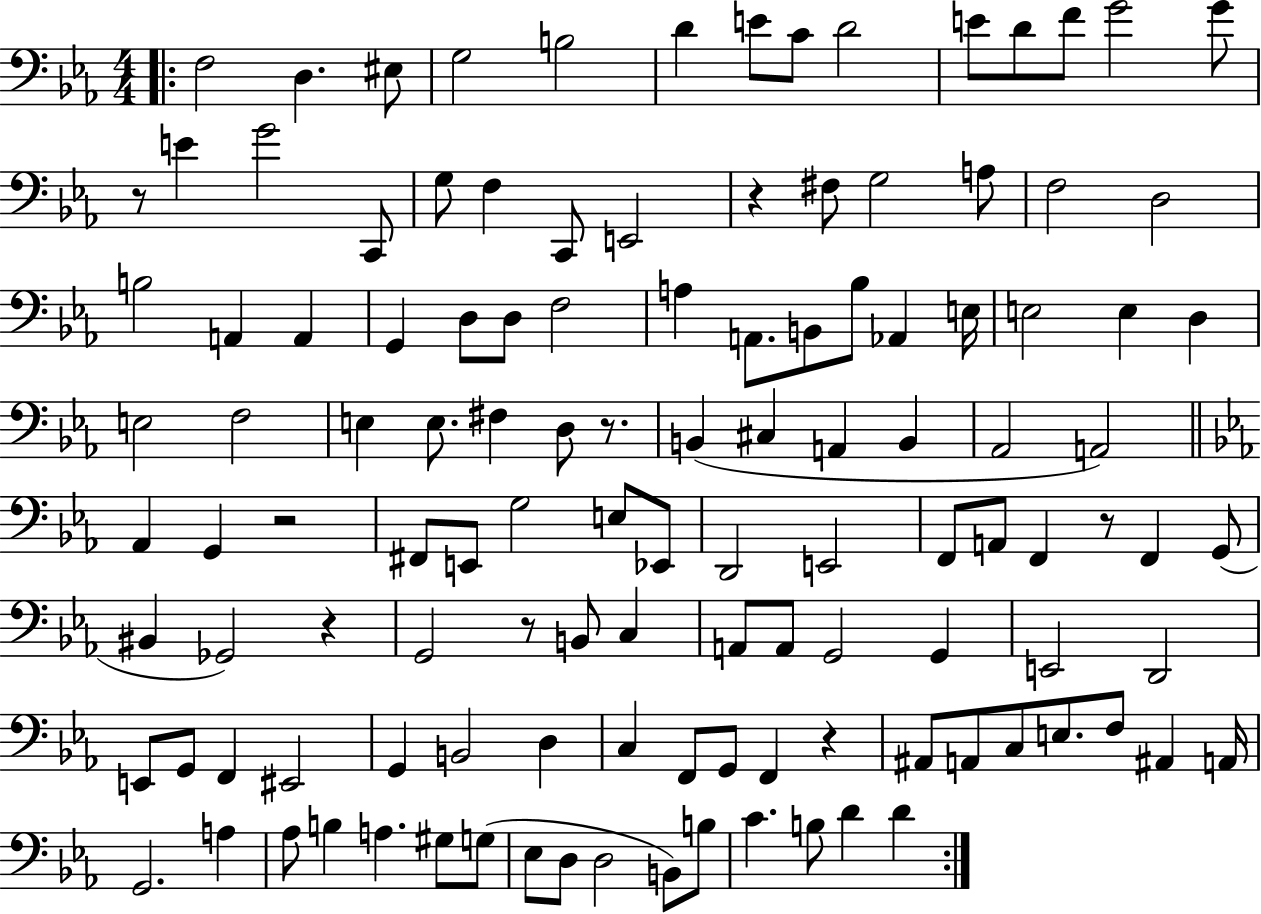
F3/h D3/q. E#3/e G3/h B3/h D4/q E4/e C4/e D4/h E4/e D4/e F4/e G4/h G4/e R/e E4/q G4/h C2/e G3/e F3/q C2/e E2/h R/q F#3/e G3/h A3/e F3/h D3/h B3/h A2/q A2/q G2/q D3/e D3/e F3/h A3/q A2/e. B2/e Bb3/e Ab2/q E3/s E3/h E3/q D3/q E3/h F3/h E3/q E3/e. F#3/q D3/e R/e. B2/q C#3/q A2/q B2/q Ab2/h A2/h Ab2/q G2/q R/h F#2/e E2/e G3/h E3/e Eb2/e D2/h E2/h F2/e A2/e F2/q R/e F2/q G2/e B#2/q Gb2/h R/q G2/h R/e B2/e C3/q A2/e A2/e G2/h G2/q E2/h D2/h E2/e G2/e F2/q E#2/h G2/q B2/h D3/q C3/q F2/e G2/e F2/q R/q A#2/e A2/e C3/e E3/e. F3/e A#2/q A2/s G2/h. A3/q Ab3/e B3/q A3/q. G#3/e G3/e Eb3/e D3/e D3/h B2/e B3/e C4/q. B3/e D4/q D4/q